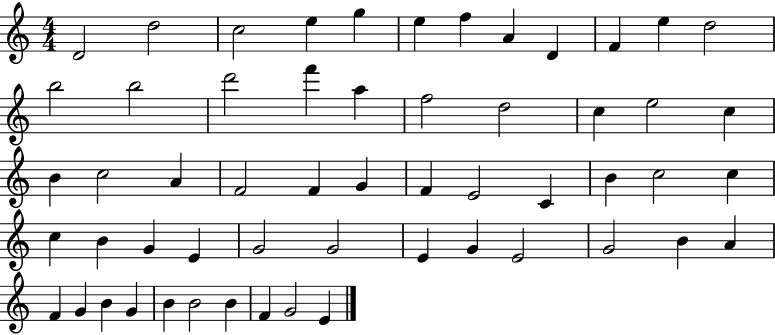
{
  \clef treble
  \numericTimeSignature
  \time 4/4
  \key c \major
  d'2 d''2 | c''2 e''4 g''4 | e''4 f''4 a'4 d'4 | f'4 e''4 d''2 | \break b''2 b''2 | d'''2 f'''4 a''4 | f''2 d''2 | c''4 e''2 c''4 | \break b'4 c''2 a'4 | f'2 f'4 g'4 | f'4 e'2 c'4 | b'4 c''2 c''4 | \break c''4 b'4 g'4 e'4 | g'2 g'2 | e'4 g'4 e'2 | g'2 b'4 a'4 | \break f'4 g'4 b'4 g'4 | b'4 b'2 b'4 | f'4 g'2 e'4 | \bar "|."
}